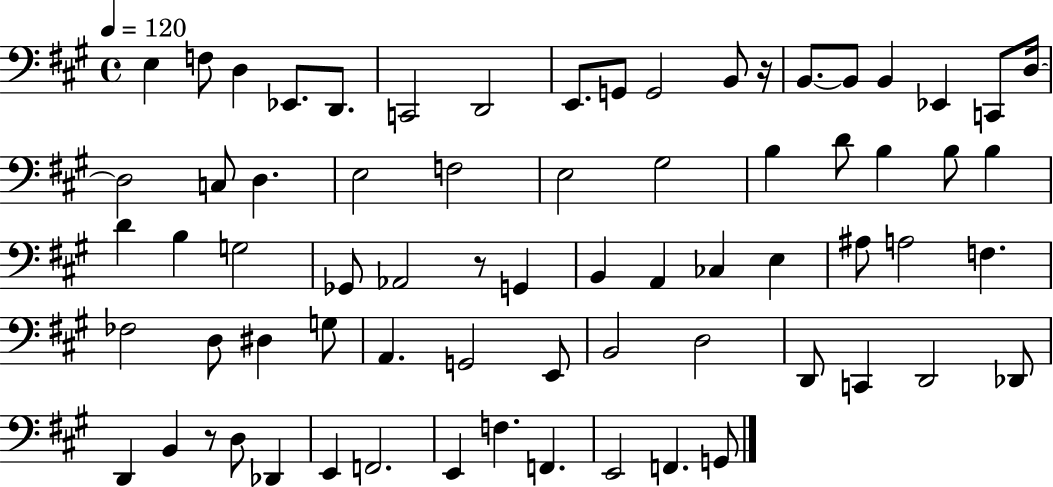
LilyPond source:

{
  \clef bass
  \time 4/4
  \defaultTimeSignature
  \key a \major
  \tempo 4 = 120
  e4 f8 d4 ees,8. d,8. | c,2 d,2 | e,8. g,8 g,2 b,8 r16 | b,8.~ b,8 b,4 ees,4 c,8 d16~ | \break d2 c8 d4. | e2 f2 | e2 gis2 | b4 d'8 b4 b8 b4 | \break d'4 b4 g2 | ges,8 aes,2 r8 g,4 | b,4 a,4 ces4 e4 | ais8 a2 f4. | \break fes2 d8 dis4 g8 | a,4. g,2 e,8 | b,2 d2 | d,8 c,4 d,2 des,8 | \break d,4 b,4 r8 d8 des,4 | e,4 f,2. | e,4 f4. f,4. | e,2 f,4. g,8 | \break \bar "|."
}